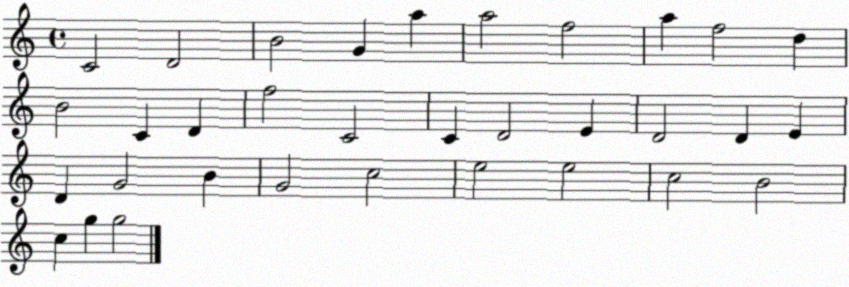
X:1
T:
M:C
L:1/8
K:C
C4 D4 | B4 G2 a2 | a4 f4 | a2 f4 d2 |
B4 C2 D2 | f4 C4 | C2 D4 E2 | D4 D2 E2 |
D2 G4 B2 | G4 c4 | e4 e4 | c4 B4 |
c2 g2 g4 |]